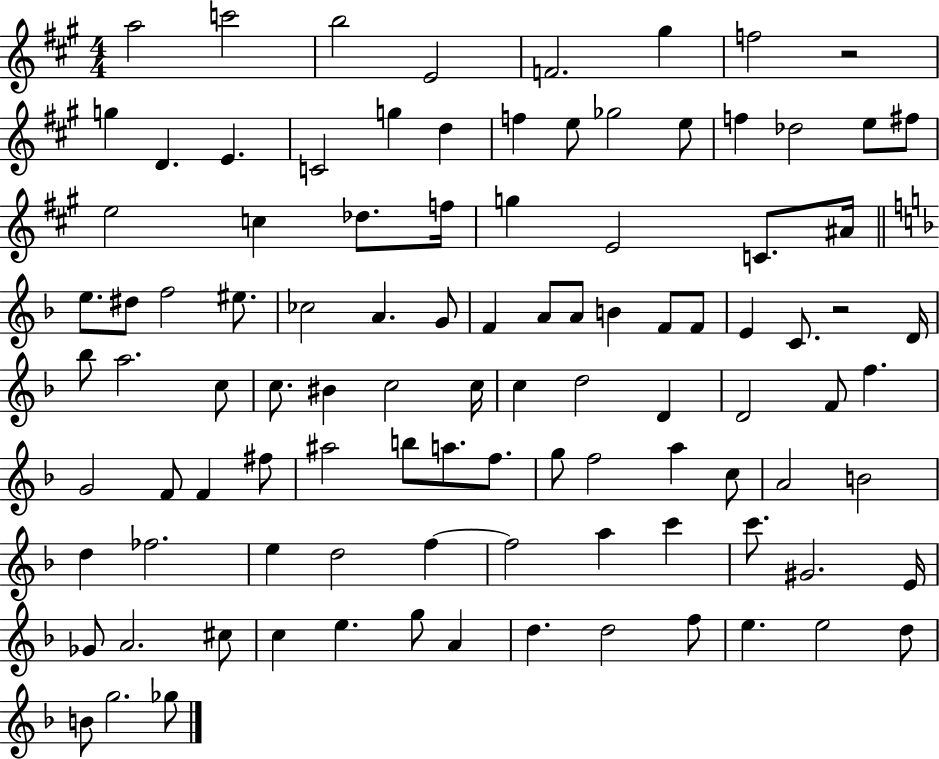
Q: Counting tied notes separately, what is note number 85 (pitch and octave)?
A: A4